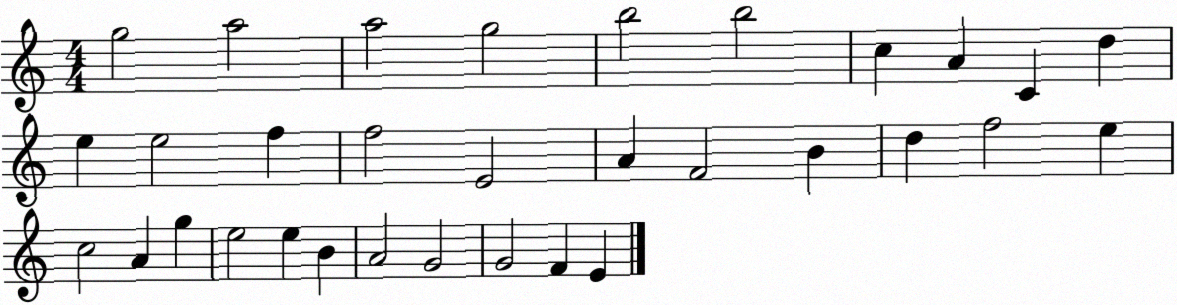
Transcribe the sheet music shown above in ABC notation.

X:1
T:
M:4/4
L:1/8
K:C
g4 a4 | a4 g4 | b4 b4 | c2 A2 C2 d2 |
e2 e4 f2 | f4 E4 | A2 F4 B2 | d2 f4 e2 |
c4 A2 g2 | e4 e2 B2 | A4 G4 | G4 F2 E2 |]